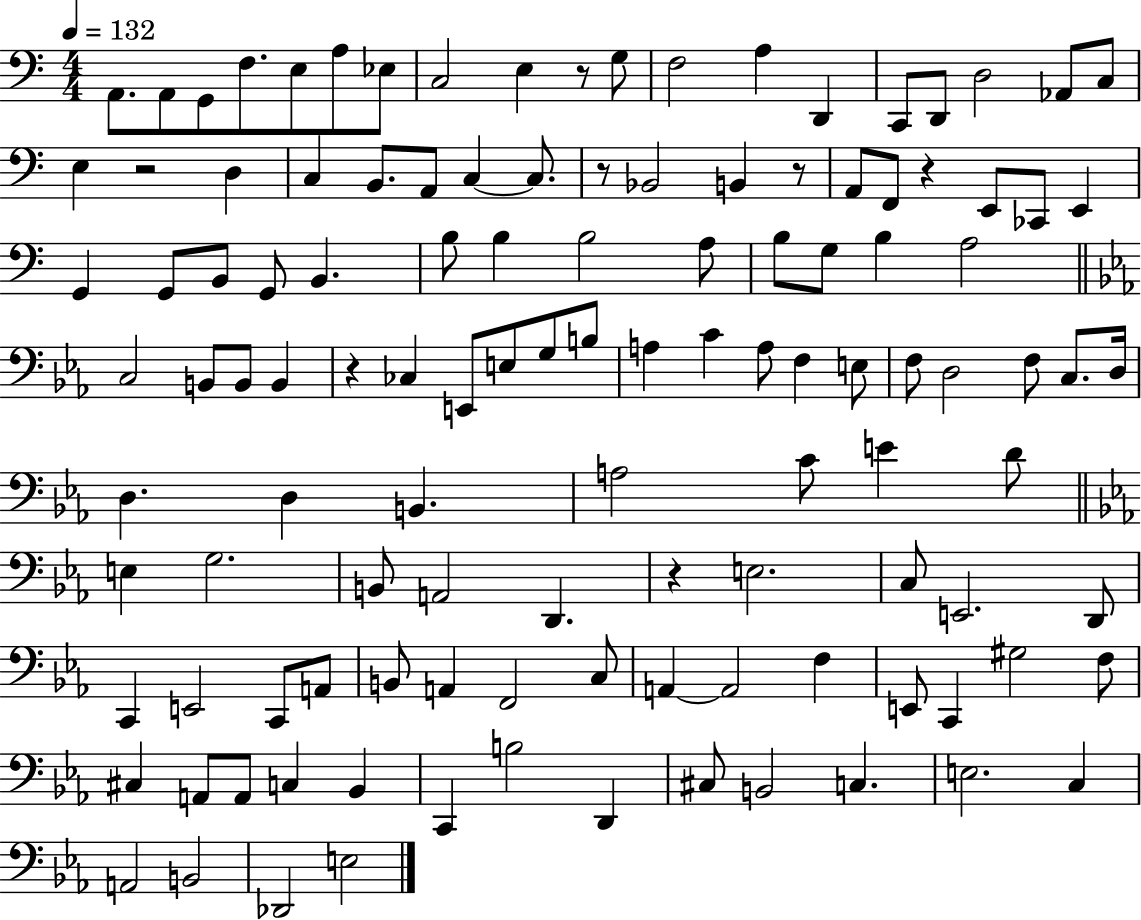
A2/e. A2/e G2/e F3/e. E3/e A3/e Eb3/e C3/h E3/q R/e G3/e F3/h A3/q D2/q C2/e D2/e D3/h Ab2/e C3/e E3/q R/h D3/q C3/q B2/e. A2/e C3/q C3/e. R/e Bb2/h B2/q R/e A2/e F2/e R/q E2/e Cb2/e E2/q G2/q G2/e B2/e G2/e B2/q. B3/e B3/q B3/h A3/e B3/e G3/e B3/q A3/h C3/h B2/e B2/e B2/q R/q Cb3/q E2/e E3/e G3/e B3/e A3/q C4/q A3/e F3/q E3/e F3/e D3/h F3/e C3/e. D3/s D3/q. D3/q B2/q. A3/h C4/e E4/q D4/e E3/q G3/h. B2/e A2/h D2/q. R/q E3/h. C3/e E2/h. D2/e C2/q E2/h C2/e A2/e B2/e A2/q F2/h C3/e A2/q A2/h F3/q E2/e C2/q G#3/h F3/e C#3/q A2/e A2/e C3/q Bb2/q C2/q B3/h D2/q C#3/e B2/h C3/q. E3/h. C3/q A2/h B2/h Db2/h E3/h